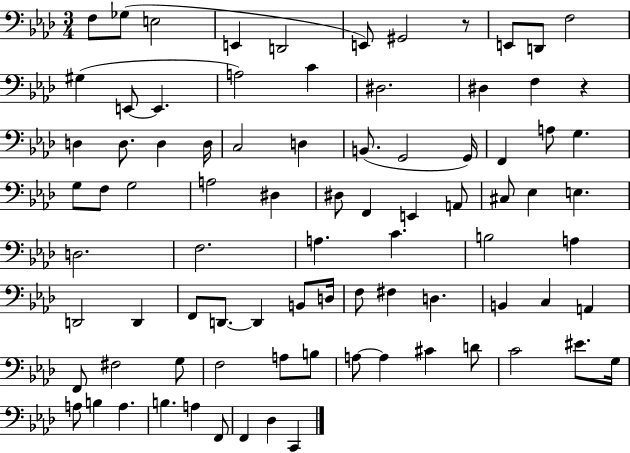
F3/e Gb3/e E3/h E2/q D2/h E2/e G#2/h R/e E2/e D2/e F3/h G#3/q E2/e E2/q. A3/h C4/q D#3/h. D#3/q F3/q R/q D3/q D3/e. D3/q D3/s C3/h D3/q B2/e. G2/h G2/s F2/q A3/e G3/q. G3/e F3/e G3/h A3/h D#3/q D#3/e F2/q E2/q A2/e C#3/e Eb3/q E3/q. D3/h. F3/h. A3/q. C4/q. B3/h A3/q D2/h D2/q F2/e D2/e. D2/q B2/e D3/s F3/e F#3/q D3/q. B2/q C3/q A2/q F2/e F#3/h G3/e F3/h A3/e B3/e A3/e A3/q C#4/q D4/e C4/h E#4/e. G3/s A3/e B3/q A3/q. B3/q. A3/q F2/e F2/q Db3/q C2/q